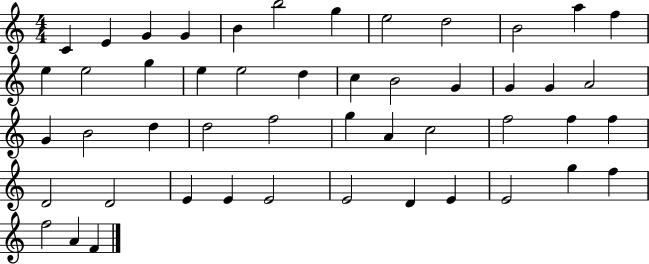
C4/q E4/q G4/q G4/q B4/q B5/h G5/q E5/h D5/h B4/h A5/q F5/q E5/q E5/h G5/q E5/q E5/h D5/q C5/q B4/h G4/q G4/q G4/q A4/h G4/q B4/h D5/q D5/h F5/h G5/q A4/q C5/h F5/h F5/q F5/q D4/h D4/h E4/q E4/q E4/h E4/h D4/q E4/q E4/h G5/q F5/q F5/h A4/q F4/q